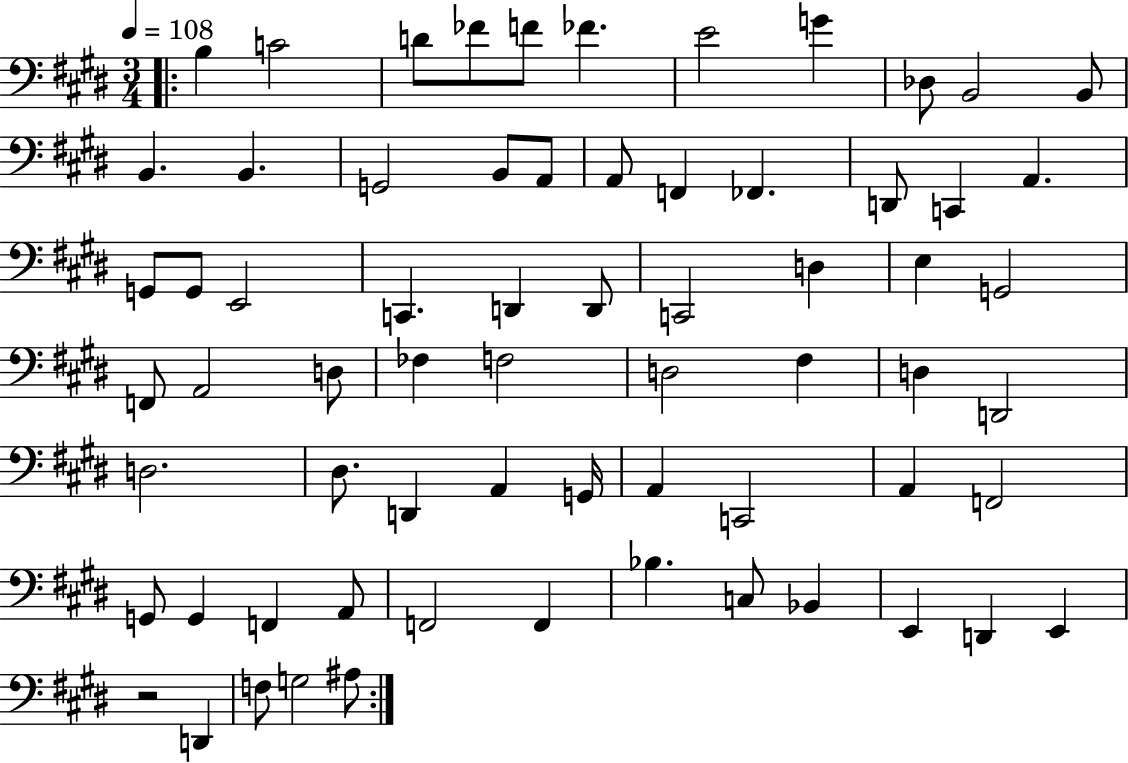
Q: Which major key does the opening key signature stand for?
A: E major